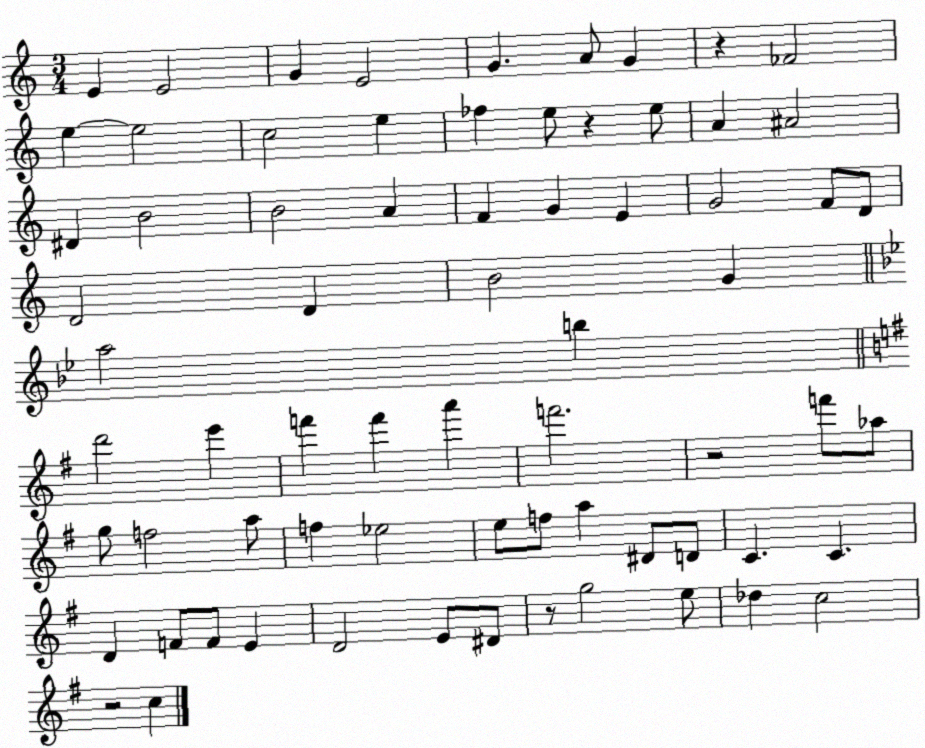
X:1
T:
M:3/4
L:1/8
K:C
E2 E4 | G2 E4 | G3 A G2 | z2 _F4 |
e2- e4 | c4 e2 | _f2 e z2 e | A2 ^A4 |
^D2 B4 | B4 A2 | F2 G2 E2 | G4 F D |
D4 D2 | B4 G2 ||
K:Bb
a4 =b2 ||
K:Em
d'4 e'2 | =f'2 =f'2 a'2 | =f'6 | z4 =f' _a |
g =f4 a | =f2 _e4 | e =f a2 ^D =D | C3 C3 |
D2 =F =F E2 | D4 E ^D | z g4 e | _d2 c4 |
z4 c2 |]